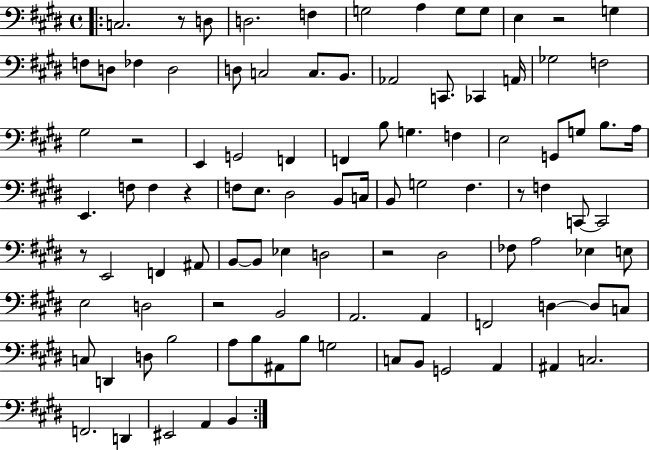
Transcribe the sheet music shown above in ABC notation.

X:1
T:
M:C
L:1/8
K:E clef=bass
|: =C,6 z =D, | =D,6 =F,2 | =G,4 A,2 =G, =G, | E,2 z4 =G,2 |
=F, =D, _F,2 =D,4 | =D, =C,4 =C,3/2 B,,3/2 | _A,,4 =C,,3/2 _C,,2 =A,,/2 | _G,4 =F,4 |
G,4 z4 | E,,2 =G,,4 =F,,2 | =F,,2 B, =G,3 =F,2 | E,4 =G,, =G, B,3/2 A,/2 |
E,,3 =F, =F,2 z2 | =F, E,3/2 D,4 B,, =C,/2 | B,, =G,4 F,3 | z =F,2 =C,,- =C,,4 |
z E,,4 =F,,2 ^A,, | B,,- B,, _E,2 =D,4 | z4 D,4 | _F, A,4 _E,2 =E, |
E,4 =D,4 | z4 B,,4 | A,,6 A,,2 | =F,,4 =D,2- =D, =C, |
=C, =D,,2 =D, B,4 | A, B, ^A,, B, =G,4 | =C, B,, =G,,4 A,,2 | ^A,,2 =C,6 |
=F,,6 =D,,2 | ^E,,4 A,,2 B,,2 :|